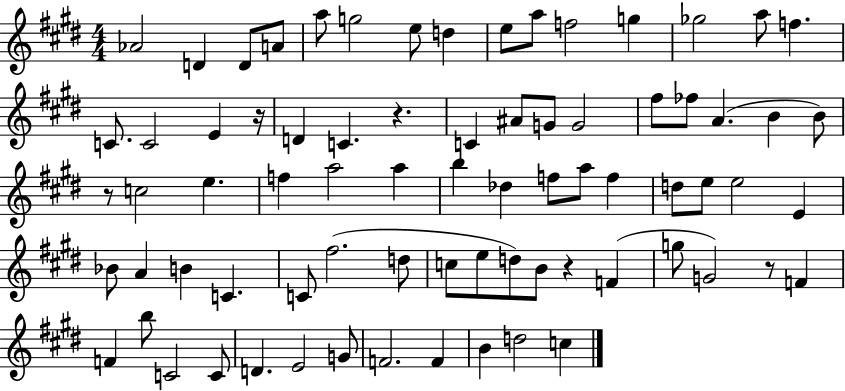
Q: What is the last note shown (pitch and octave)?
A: C5